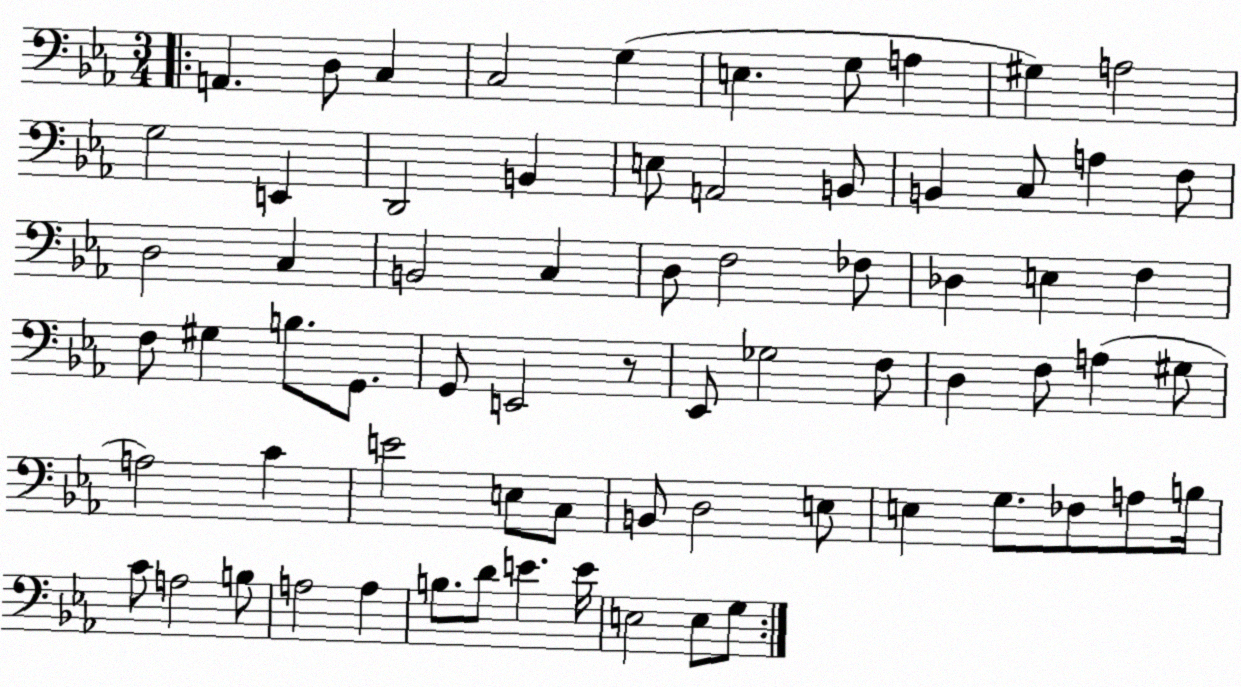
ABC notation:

X:1
T:
M:3/4
L:1/8
K:Eb clef=bass
|: =A,,3 D, C,2 | C,4 (G,2 | =E,3 G, =A,2 | ^G,2) =A,4 |
G,4 =E,,2 | D,,4 =B,,2 | =E, =A,,4 =B,, | =B,,2 C, =A,2 F, |
D,4 C,2 | =B,,4 C,2 | D, F,4 _F, | _D,2 =E,2 F,2 |
F, ^G,2 =B,3/2 =G,,3/2 | G,, =E,,4 z | E,, _G,4 F, | D,2 F, (=A,2 ^G, |
=A,4) C2 | =E4 =E, C, | =B,, D,4 =E, | =E,2 G,3/2 _F, =A, =B,/2 |
C =A,4 =B, | =A,4 =A,2 | =B,3/2 D =E3 =E/2 | =E,4 =E, G, :|